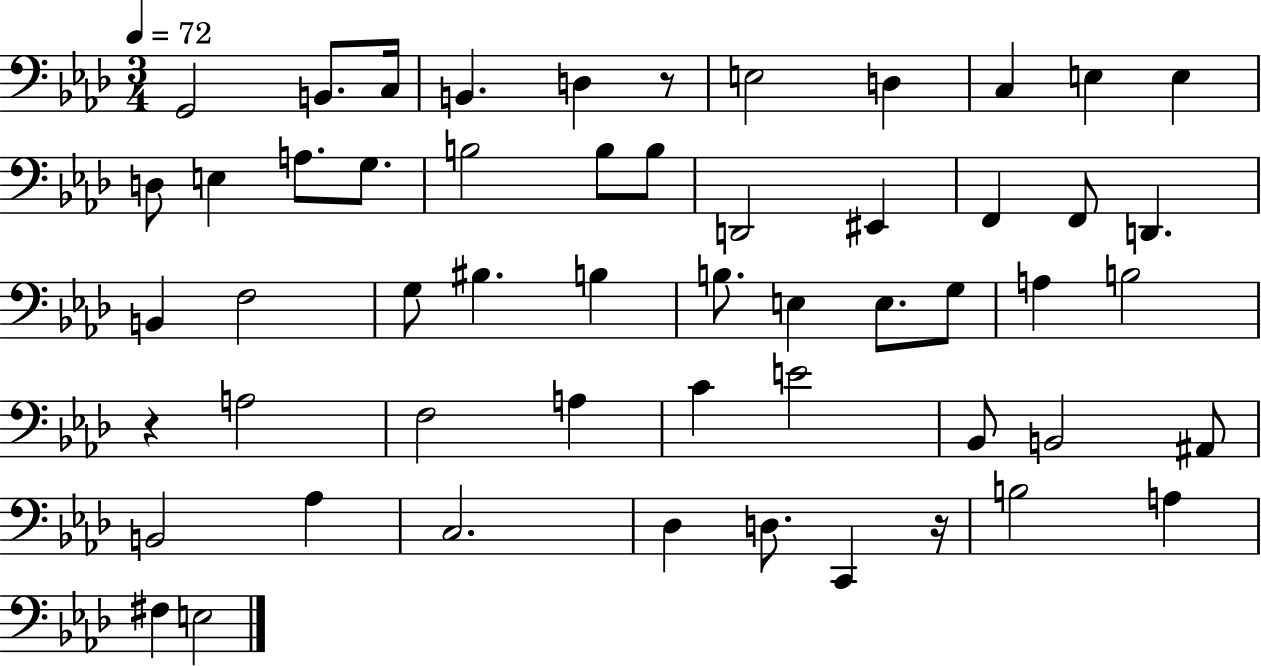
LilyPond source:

{
  \clef bass
  \numericTimeSignature
  \time 3/4
  \key aes \major
  \tempo 4 = 72
  g,2 b,8. c16 | b,4. d4 r8 | e2 d4 | c4 e4 e4 | \break d8 e4 a8. g8. | b2 b8 b8 | d,2 eis,4 | f,4 f,8 d,4. | \break b,4 f2 | g8 bis4. b4 | b8. e4 e8. g8 | a4 b2 | \break r4 a2 | f2 a4 | c'4 e'2 | bes,8 b,2 ais,8 | \break b,2 aes4 | c2. | des4 d8. c,4 r16 | b2 a4 | \break fis4 e2 | \bar "|."
}